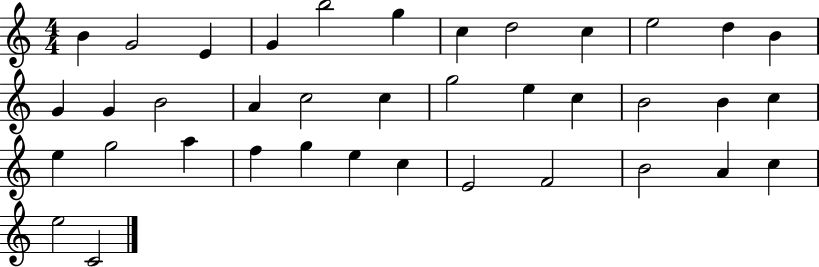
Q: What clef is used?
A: treble